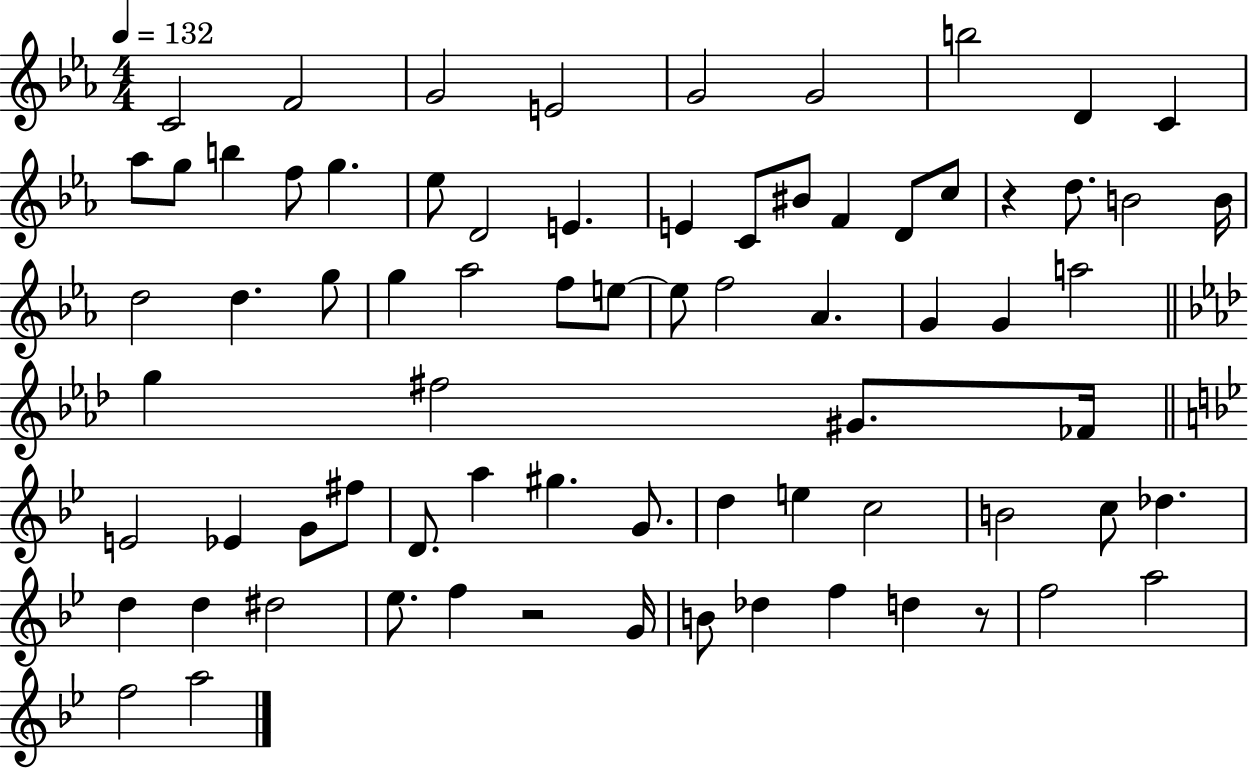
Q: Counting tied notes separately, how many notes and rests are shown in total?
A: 74